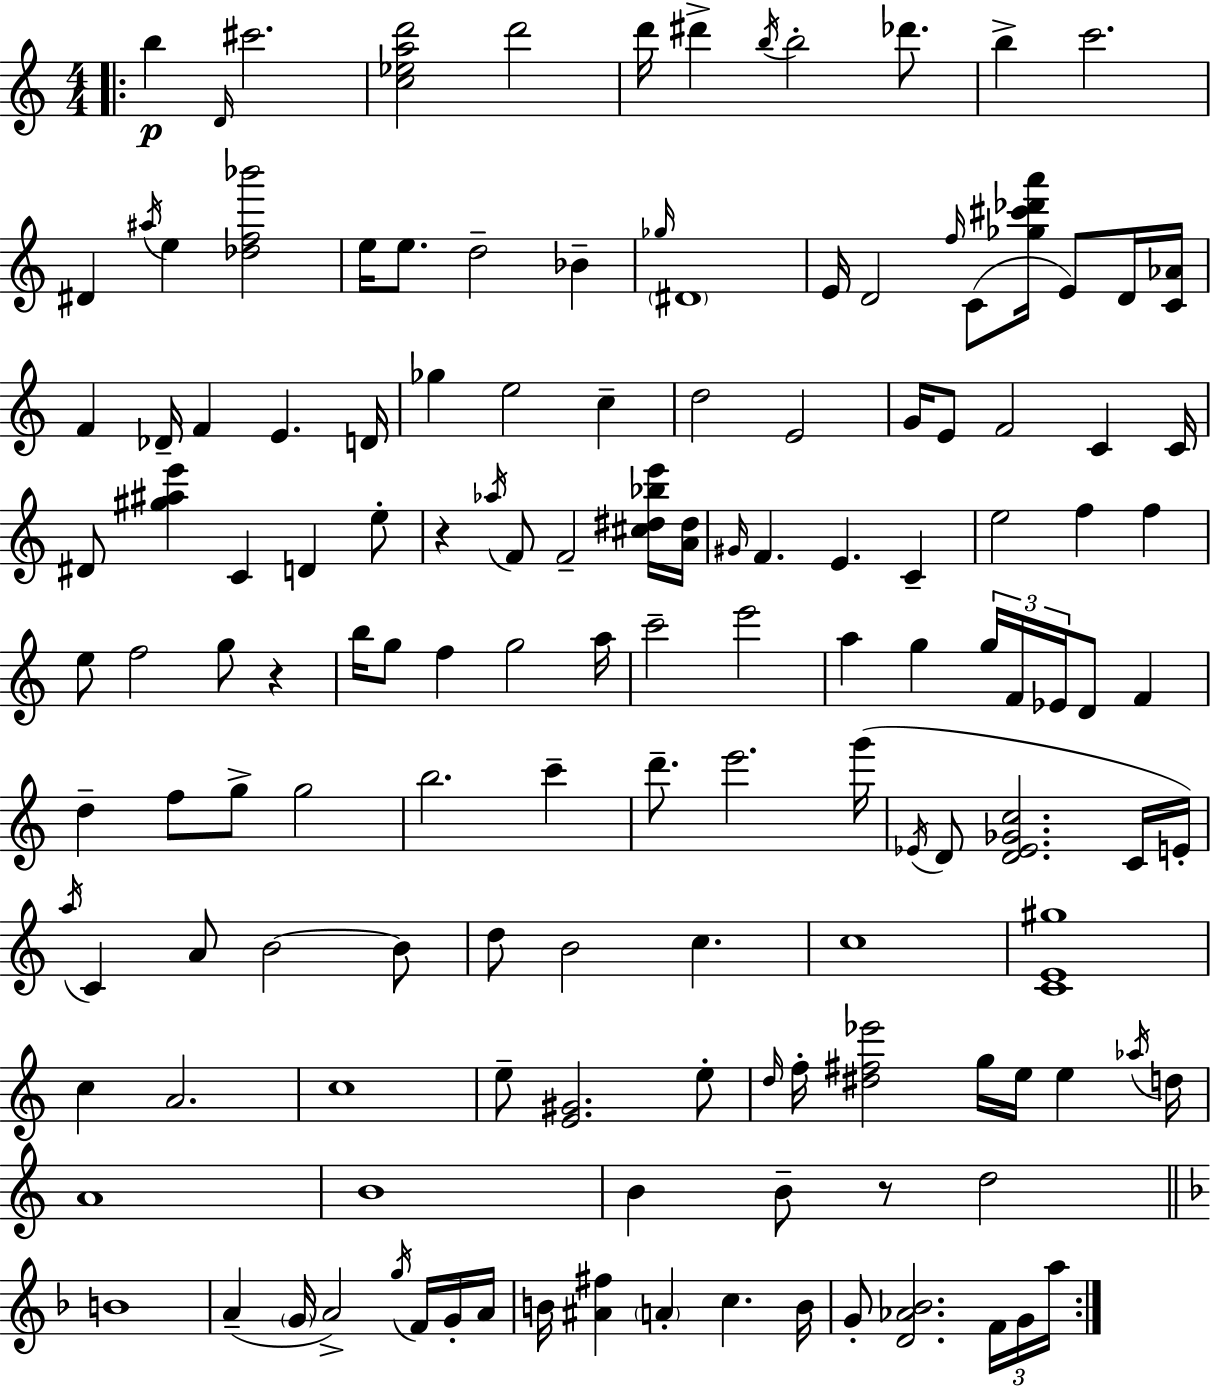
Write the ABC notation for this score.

X:1
T:
M:4/4
L:1/8
K:C
|: !p!b2 {D/2} ^c'6 | [c_ead']4 d'4 | d'/2 !accent!^d'2 {/b/2} .b4 _d'3/2 | !accent!b2 c'6 |
^D2 {/^a/2} e2 [_df_b']4 | e/2 e3/2 !tenuto!d4 !tenuto!_B2 | {_g/2} ^D8 | E/2 D4 {f/2} (C [_g^c'_d'a']/2 E) =D/2 [=C_A]/2 |
F2 !tenuto!_D/2 F2 E3 =D/2 | _g2 e4 !tenuto!c2 | d4 E4 | G/2 E F4 C2 C/2 |
^D [^g^ae']2 C2 =D2 .e | z2 {/_a/2} F !tenuto!F4 [^c^d_be']/2 [=A^d]/2 | {^G/2} F3 E3 !tenuto!C2 | e4 f2 f2 |
e f4 g z2 | b/2 g f2 g4 a/2 | !tenuto!c'4 e'4 | a2 g2 (3g/2 F/2 _E/2 D F2 |
!tenuto!d2 f !accent!g g4 | b6 !tenuto!c'2 | !tenuto!d'3/2 e'6 (g'/2 | {/_E/2} D [D_E_Gc]6 C/2 .=E/2) |
{/a/2} C2 A B4- B | d B4 c3 | c8 | [CE^g]8 |
c2 A6 | c8 | !tenuto!e [E^G]6 .e | {d/2} .f/2 [^d^f_e']4 g/2 =e/2 =e2 {/_a/2} =d/2 |
A8 | B8 | B2 !tenuto!B z d4 ||
K:F
=B8 | (!tenuto!A2 G/2 !accent!A4) {/g/2} F/2 .G/2 A/2 | =B/2 [^A^f]2 .=A2 c3 =B/2 | .G [D_AB]6 (3F/2 G/2 =a/2 :|